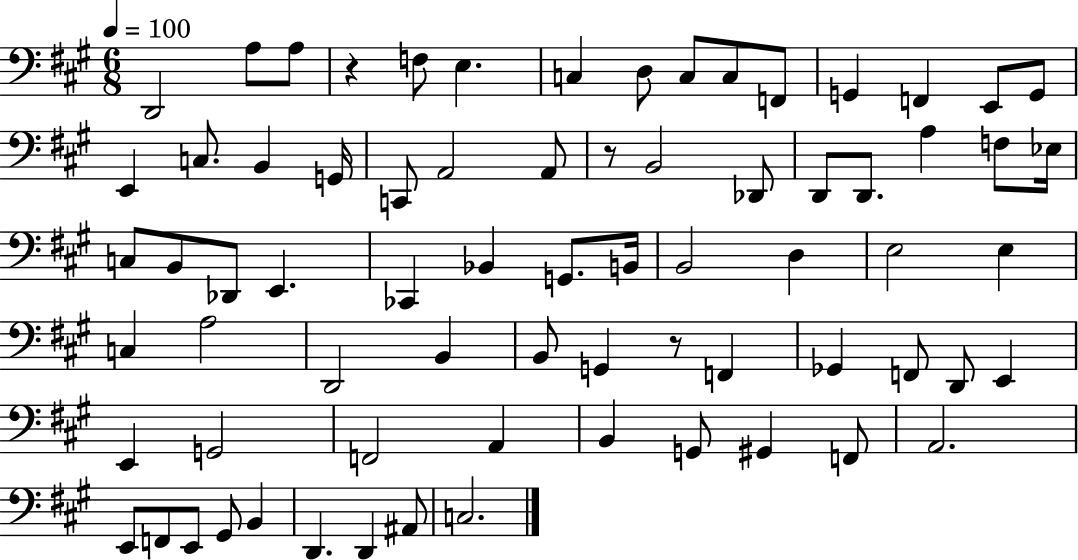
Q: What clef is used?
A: bass